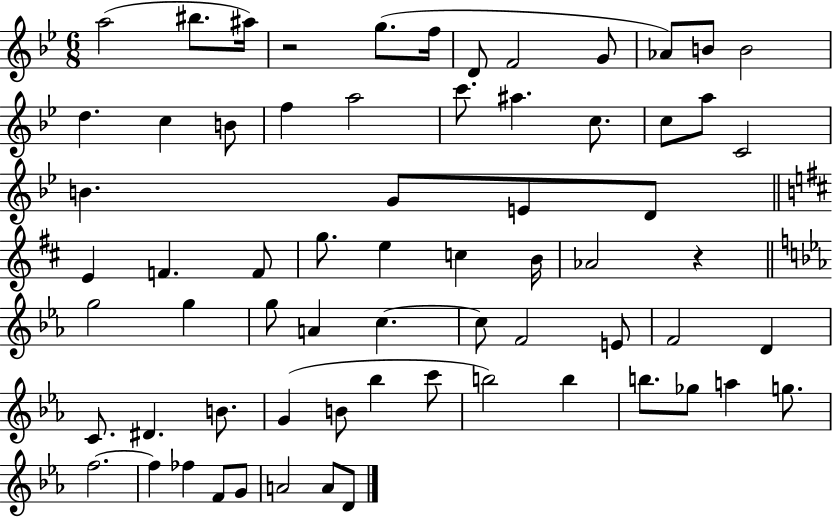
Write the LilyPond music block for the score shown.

{
  \clef treble
  \numericTimeSignature
  \time 6/8
  \key bes \major
  a''2( bis''8. ais''16) | r2 g''8.( f''16 | d'8 f'2 g'8 | aes'8) b'8 b'2 | \break d''4. c''4 b'8 | f''4 a''2 | c'''8. ais''4. c''8. | c''8 a''8 c'2 | \break b'4. g'8 e'8 d'8 | \bar "||" \break \key b \minor e'4 f'4. f'8 | g''8. e''4 c''4 b'16 | aes'2 r4 | \bar "||" \break \key c \minor g''2 g''4 | g''8 a'4 c''4.~ | c''8 f'2 e'8 | f'2 d'4 | \break c'8. dis'4. b'8. | g'4( b'8 bes''4 c'''8 | b''2) b''4 | b''8. ges''8 a''4 g''8. | \break f''2.~ | f''4 fes''4 f'8 g'8 | a'2 a'8 d'8 | \bar "|."
}